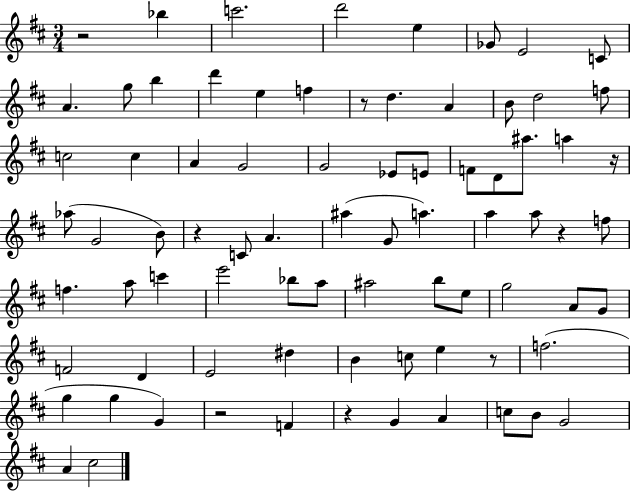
R/h Bb5/q C6/h. D6/h E5/q Gb4/e E4/h C4/e A4/q. G5/e B5/q D6/q E5/q F5/q R/e D5/q. A4/q B4/e D5/h F5/e C5/h C5/q A4/q G4/h G4/h Eb4/e E4/e F4/e D4/e A#5/e. A5/q R/s Ab5/e G4/h B4/e R/q C4/e A4/q. A#5/q G4/e A5/q. A5/q A5/e R/q F5/e F5/q. A5/e C6/q E6/h Bb5/e A5/e A#5/h B5/e E5/e G5/h A4/e G4/e F4/h D4/q E4/h D#5/q B4/q C5/e E5/q R/e F5/h. G5/q G5/q G4/q R/h F4/q R/q G4/q A4/q C5/e B4/e G4/h A4/q C#5/h